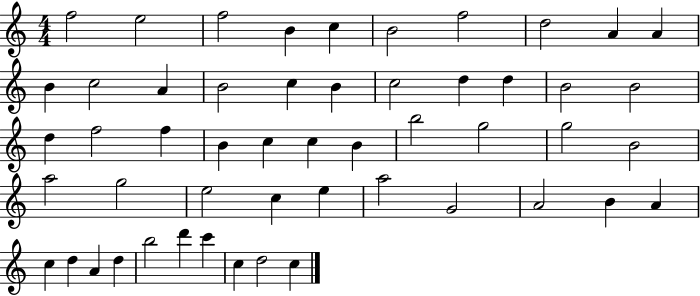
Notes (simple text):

F5/h E5/h F5/h B4/q C5/q B4/h F5/h D5/h A4/q A4/q B4/q C5/h A4/q B4/h C5/q B4/q C5/h D5/q D5/q B4/h B4/h D5/q F5/h F5/q B4/q C5/q C5/q B4/q B5/h G5/h G5/h B4/h A5/h G5/h E5/h C5/q E5/q A5/h G4/h A4/h B4/q A4/q C5/q D5/q A4/q D5/q B5/h D6/q C6/q C5/q D5/h C5/q